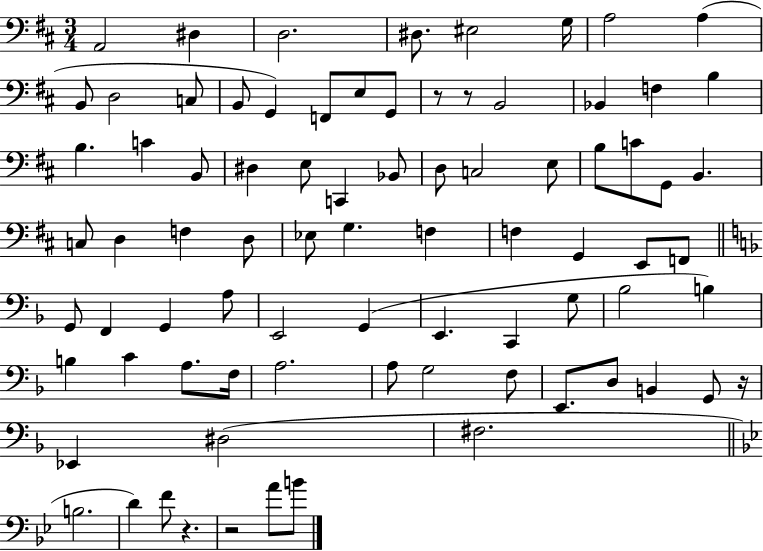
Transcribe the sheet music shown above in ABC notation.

X:1
T:
M:3/4
L:1/8
K:D clef=bass
A,,4 ^D,2 | D,6 | ^D,3/2 ^E,4 G,/2 | A,4 (A,2 |
B,, D,4 =C, | B,, G,,2) =F,, E, G,, | z z B,,4 | _B,,2 =F,2 =B,2 |
B,3 =C2 B,, | ^D,2 E, =C,,2 _B,, | D, =C,4 E, | B, =C G,, B,,3 |
=C, D,2 =F,2 D, | _E, G,3 =F,2 | =F,2 G,,2 E,, =F,, ||
K:F clef=bass
G,, F,,2 G,,2 A, | E,,4 (G,,2 | E,,3 C,,2 G, | B,4 =B,2) |
=B,2 C2 A,3/2 F,/2 | A,6 | A, G,4 F, | E,,3/2 D, =B,,2 G,, z/2 |
_E,,2 (^D,4 | ^F,6 ||
K:Bb clef=bass
=B,6 | D2) F z3 | z4 A =B |]